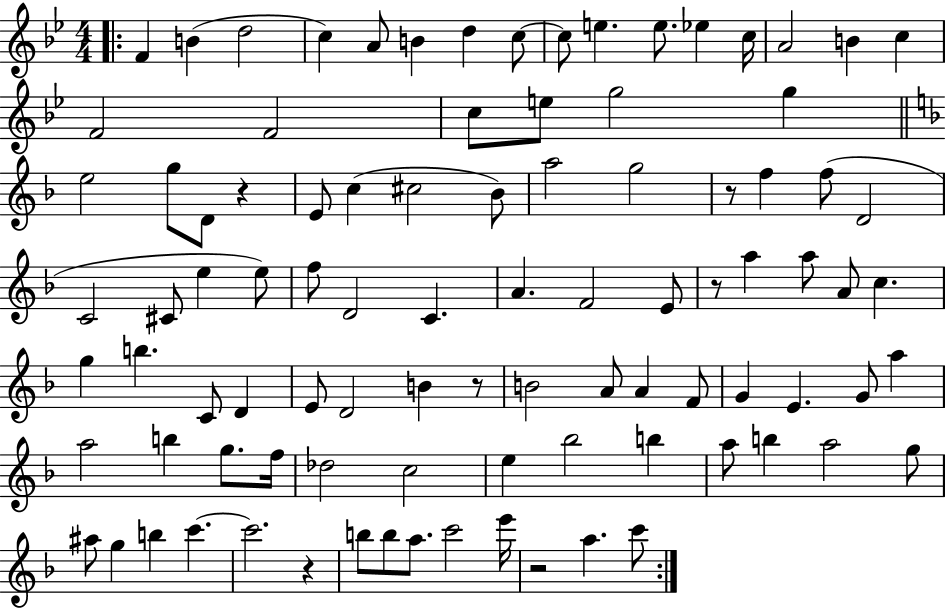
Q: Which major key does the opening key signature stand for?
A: Bb major